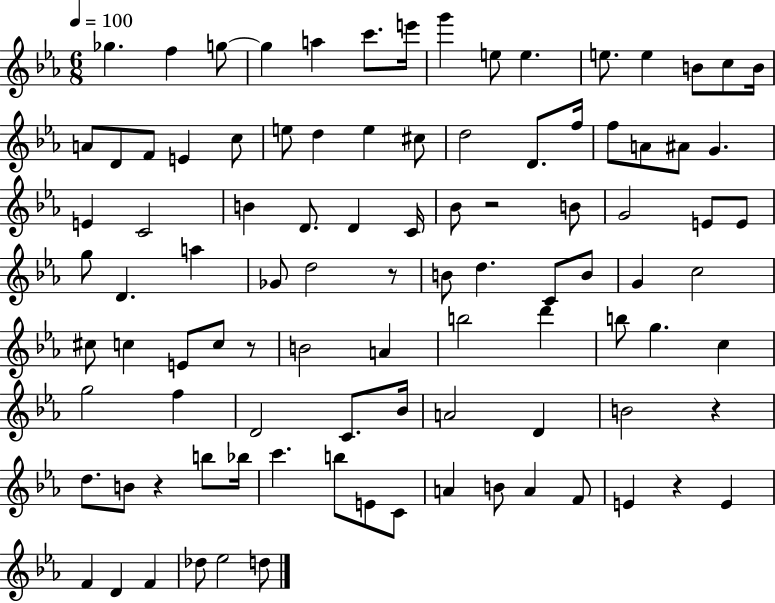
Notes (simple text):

Gb5/q. F5/q G5/e G5/q A5/q C6/e. E6/s G6/q E5/e E5/q. E5/e. E5/q B4/e C5/e B4/s A4/e D4/e F4/e E4/q C5/e E5/e D5/q E5/q C#5/e D5/h D4/e. F5/s F5/e A4/e A#4/e G4/q. E4/q C4/h B4/q D4/e. D4/q C4/s Bb4/e R/h B4/e G4/h E4/e E4/e G5/e D4/q. A5/q Gb4/e D5/h R/e B4/e D5/q. C4/e B4/e G4/q C5/h C#5/e C5/q E4/e C5/e R/e B4/h A4/q B5/h D6/q B5/e G5/q. C5/q G5/h F5/q D4/h C4/e. Bb4/s A4/h D4/q B4/h R/q D5/e. B4/e R/q B5/e Bb5/s C6/q. B5/e E4/e C4/e A4/q B4/e A4/q F4/e E4/q R/q E4/q F4/q D4/q F4/q Db5/e Eb5/h D5/e